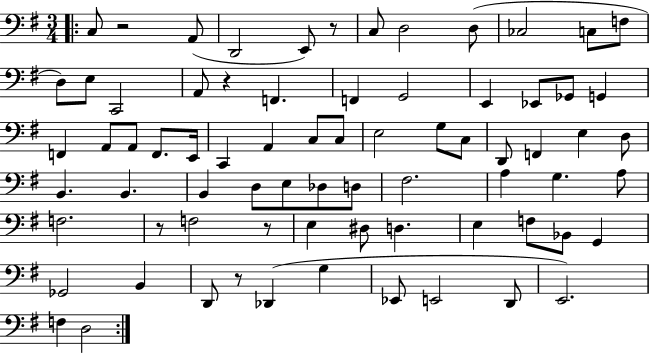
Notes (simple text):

C3/e R/h A2/e D2/h E2/e R/e C3/e D3/h D3/e Cb3/h C3/e F3/e D3/e E3/e C2/h A2/e R/q F2/q. F2/q G2/h E2/q Eb2/e Gb2/e G2/q F2/q A2/e A2/e F2/e. E2/s C2/q A2/q C3/e C3/e E3/h G3/e C3/e D2/e F2/q E3/q D3/e B2/q. B2/q. B2/q D3/e E3/e Db3/e D3/e F#3/h. A3/q G3/q. A3/e F3/h. R/e F3/h R/e E3/q D#3/e D3/q. E3/q F3/e Bb2/e G2/q Gb2/h B2/q D2/e R/e Db2/q G3/q Eb2/e E2/h D2/e E2/h. F3/q D3/h